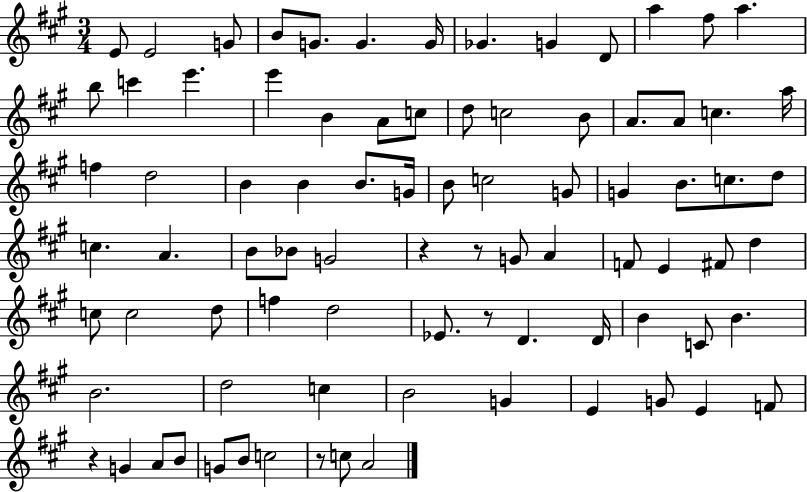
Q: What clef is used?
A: treble